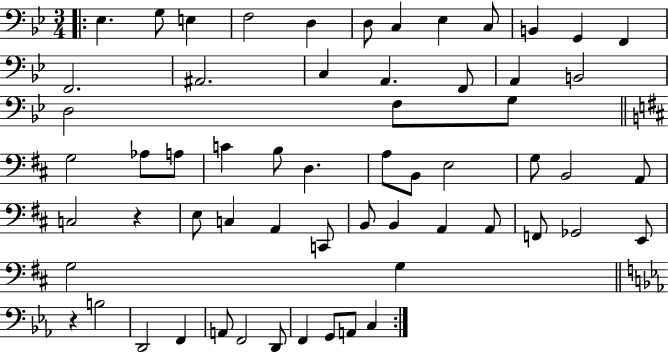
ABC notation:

X:1
T:
M:3/4
L:1/8
K:Bb clef=bass
|: E,3 G, =E,2 | F,4 D,2 | D, C,2 E,2 C, | =B,,2 G,,2 F,,2 |
F,,6 | ^A,,6 | C,2 A,,3 F,, | A,,2 =B,,4 |
D,4 F, G, ||
K:D clef=bass
G,4 _A, =A, | =C2 B, D,3 | A, B,, E,4 | G, B,,4 A,, |
=C,4 z2 | E, =C,2 A,,2 =C,, | B,, B,,2 A,,2 A,, | =F,, _G,,4 E,, |
G,4 G,2 ||
K:Eb clef=bass
z2 =B,4 | D,,4 F,,2 | =A,, F,,4 D,, | F,,2 G,, =A,, C,2 :|